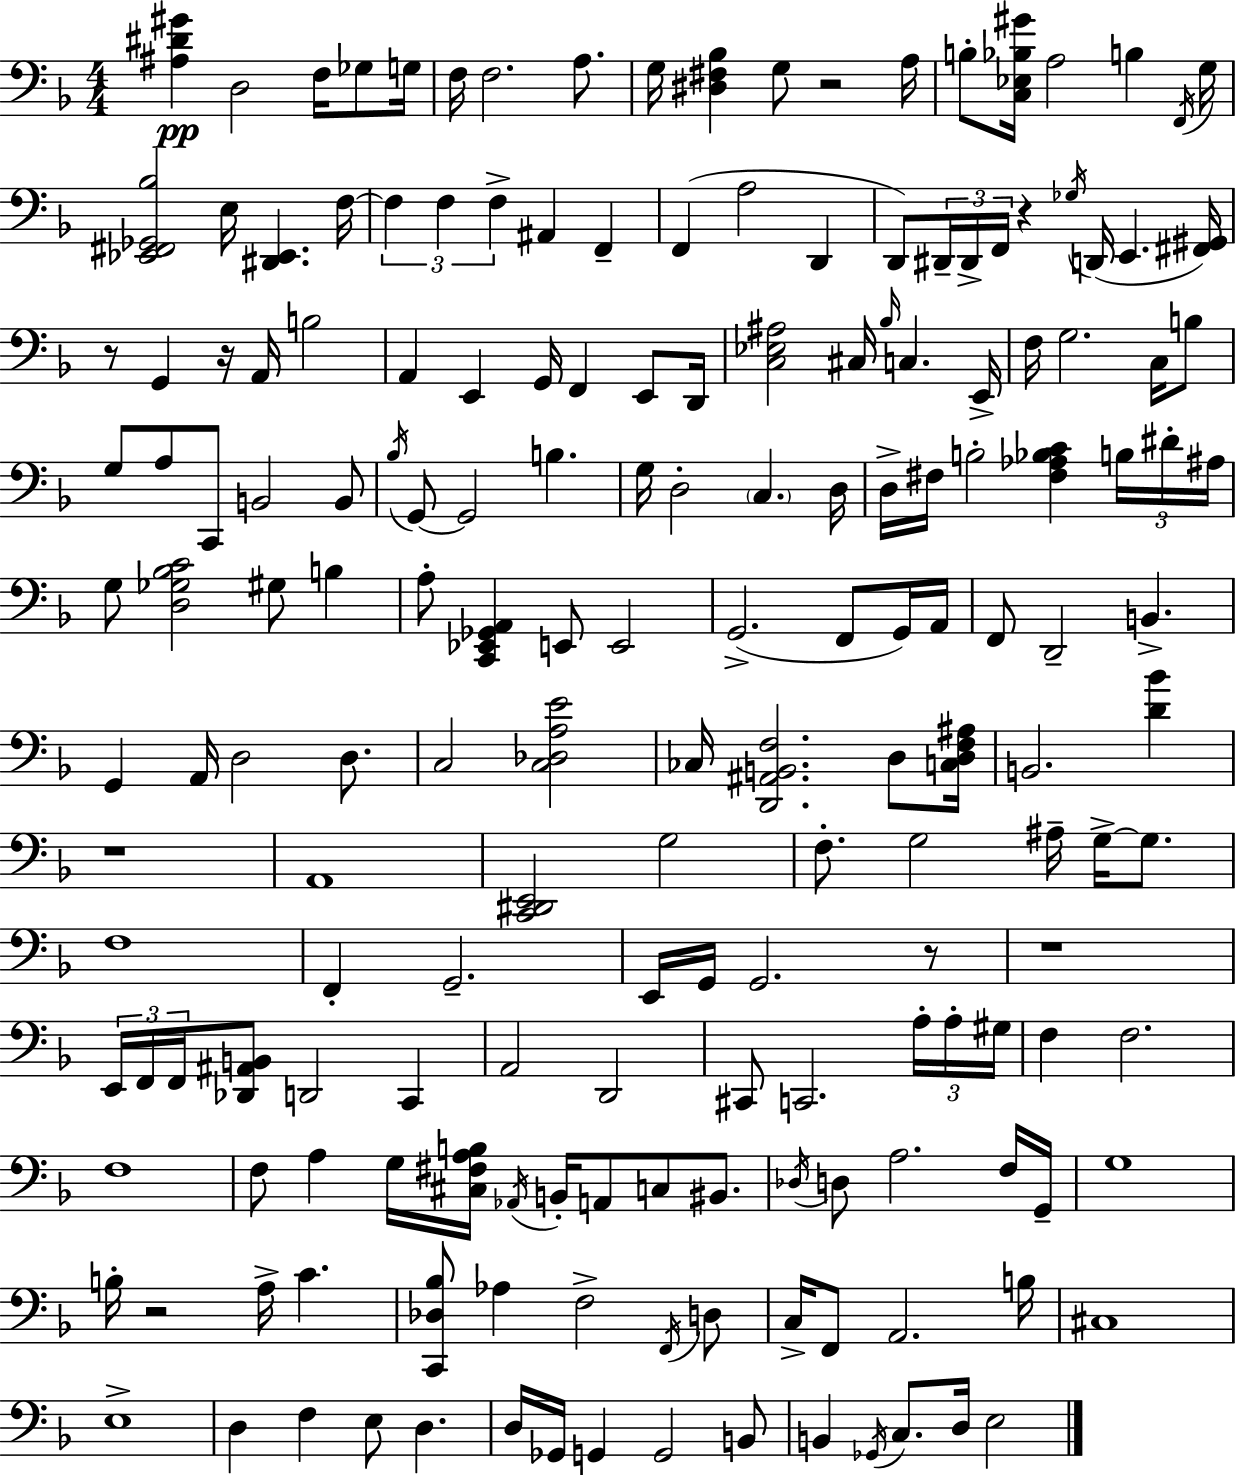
[A#3,D#4,G#4]/q D3/h F3/s Gb3/e G3/s F3/s F3/h. A3/e. G3/s [D#3,F#3,Bb3]/q G3/e R/h A3/s B3/e [C3,Eb3,Bb3,G#4]/s A3/h B3/q {F2/s} G3/s [Eb2,F#2,Gb2,Bb3]/h E3/s [D#2,Eb2]/q. F3/s 3(F3/q F3/q F3/q) A#2/q F2/q F2/q A3/h D2/q D2/e 3(D#2/s D#2/s F2/s) R/q {Gb3/s} D2/s E2/q. [F#2,G#2]/s R/e G2/q R/s A2/s B3/h A2/q E2/q G2/s F2/q E2/e D2/s [C3,Eb3,A#3]/h C#3/s {Bb3/s} C3/q. E2/s F3/s G3/h. C3/s B3/e G3/e A3/e C2/e B2/h B2/e {Bb3/s} G2/e G2/h B3/q. G3/s D3/h C3/q. D3/s D3/s F#3/s B3/h [F#3,Ab3,Bb3,C4]/q 3(B3/s D#4/s A#3/s) G3/e [D3,Gb3,Bb3,C4]/h G#3/e B3/q A3/e [C2,Eb2,Gb2,A2]/q E2/e E2/h G2/h. F2/e G2/s A2/s F2/e D2/h B2/q. G2/q A2/s D3/h D3/e. C3/h [C3,Db3,A3,E4]/h Cb3/s [D2,A#2,B2,F3]/h. D3/e [C3,D3,F3,A#3]/s B2/h. [D4,Bb4]/q R/w A2/w [C2,D#2,E2]/h G3/h F3/e. G3/h A#3/s G3/s G3/e. F3/w F2/q G2/h. E2/s G2/s G2/h. R/e R/w 3(E2/s F2/s F2/s) [Db2,A#2,B2]/e D2/h C2/q A2/h D2/h C#2/e C2/h. 3(A3/s A3/s G#3/s) F3/q F3/h. F3/w F3/e A3/q G3/s [C#3,F#3,A3,B3]/s {Ab2/s} B2/s A2/e C3/e B#2/e. {Db3/s} D3/e A3/h. F3/s G2/s G3/w B3/s R/h A3/s C4/q. [C2,Db3,Bb3]/e Ab3/q F3/h {F2/s} D3/e C3/s F2/e A2/h. B3/s C#3/w E3/w D3/q F3/q E3/e D3/q. D3/s Gb2/s G2/q G2/h B2/e B2/q {Gb2/s} C3/e. D3/s E3/h